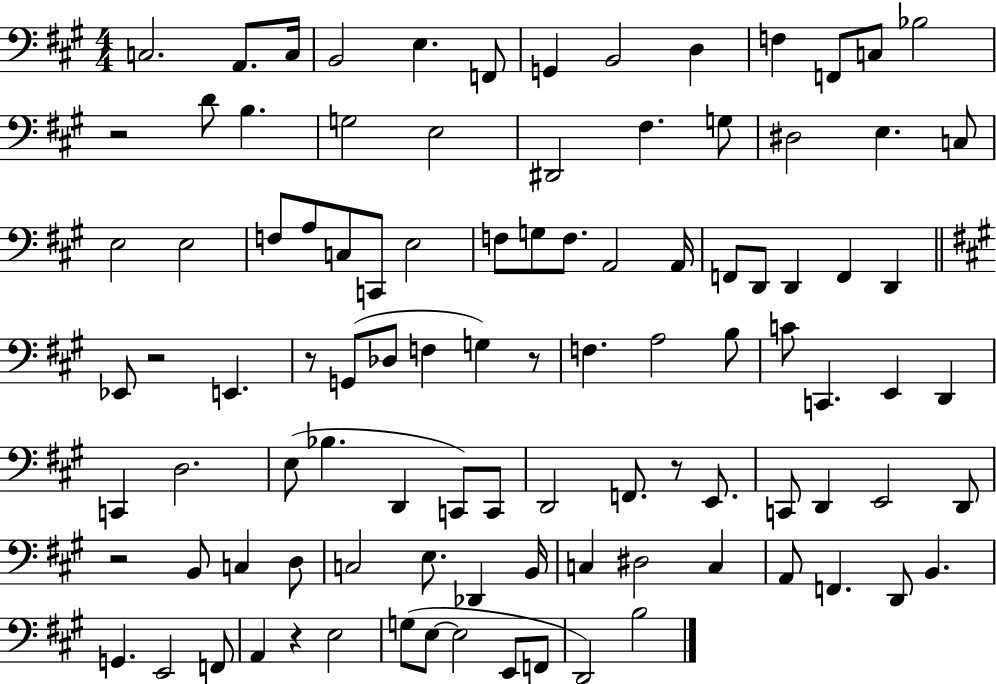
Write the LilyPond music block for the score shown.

{
  \clef bass
  \numericTimeSignature
  \time 4/4
  \key a \major
  c2. a,8. c16 | b,2 e4. f,8 | g,4 b,2 d4 | f4 f,8 c8 bes2 | \break r2 d'8 b4. | g2 e2 | dis,2 fis4. g8 | dis2 e4. c8 | \break e2 e2 | f8 a8 c8 c,8 e2 | f8 g8 f8. a,2 a,16 | f,8 d,8 d,4 f,4 d,4 | \break \bar "||" \break \key a \major ees,8 r2 e,4. | r8 g,8( des8 f4 g4) r8 | f4. a2 b8 | c'8 c,4. e,4 d,4 | \break c,4 d2. | e8( bes4. d,4 c,8) c,8 | d,2 f,8. r8 e,8. | c,8 d,4 e,2 d,8 | \break r2 b,8 c4 d8 | c2 e8. des,4 b,16 | c4 dis2 c4 | a,8 f,4. d,8 b,4. | \break g,4. e,2 f,8 | a,4 r4 e2 | g8( e8~ e2 e,8 f,8 | d,2) b2 | \break \bar "|."
}